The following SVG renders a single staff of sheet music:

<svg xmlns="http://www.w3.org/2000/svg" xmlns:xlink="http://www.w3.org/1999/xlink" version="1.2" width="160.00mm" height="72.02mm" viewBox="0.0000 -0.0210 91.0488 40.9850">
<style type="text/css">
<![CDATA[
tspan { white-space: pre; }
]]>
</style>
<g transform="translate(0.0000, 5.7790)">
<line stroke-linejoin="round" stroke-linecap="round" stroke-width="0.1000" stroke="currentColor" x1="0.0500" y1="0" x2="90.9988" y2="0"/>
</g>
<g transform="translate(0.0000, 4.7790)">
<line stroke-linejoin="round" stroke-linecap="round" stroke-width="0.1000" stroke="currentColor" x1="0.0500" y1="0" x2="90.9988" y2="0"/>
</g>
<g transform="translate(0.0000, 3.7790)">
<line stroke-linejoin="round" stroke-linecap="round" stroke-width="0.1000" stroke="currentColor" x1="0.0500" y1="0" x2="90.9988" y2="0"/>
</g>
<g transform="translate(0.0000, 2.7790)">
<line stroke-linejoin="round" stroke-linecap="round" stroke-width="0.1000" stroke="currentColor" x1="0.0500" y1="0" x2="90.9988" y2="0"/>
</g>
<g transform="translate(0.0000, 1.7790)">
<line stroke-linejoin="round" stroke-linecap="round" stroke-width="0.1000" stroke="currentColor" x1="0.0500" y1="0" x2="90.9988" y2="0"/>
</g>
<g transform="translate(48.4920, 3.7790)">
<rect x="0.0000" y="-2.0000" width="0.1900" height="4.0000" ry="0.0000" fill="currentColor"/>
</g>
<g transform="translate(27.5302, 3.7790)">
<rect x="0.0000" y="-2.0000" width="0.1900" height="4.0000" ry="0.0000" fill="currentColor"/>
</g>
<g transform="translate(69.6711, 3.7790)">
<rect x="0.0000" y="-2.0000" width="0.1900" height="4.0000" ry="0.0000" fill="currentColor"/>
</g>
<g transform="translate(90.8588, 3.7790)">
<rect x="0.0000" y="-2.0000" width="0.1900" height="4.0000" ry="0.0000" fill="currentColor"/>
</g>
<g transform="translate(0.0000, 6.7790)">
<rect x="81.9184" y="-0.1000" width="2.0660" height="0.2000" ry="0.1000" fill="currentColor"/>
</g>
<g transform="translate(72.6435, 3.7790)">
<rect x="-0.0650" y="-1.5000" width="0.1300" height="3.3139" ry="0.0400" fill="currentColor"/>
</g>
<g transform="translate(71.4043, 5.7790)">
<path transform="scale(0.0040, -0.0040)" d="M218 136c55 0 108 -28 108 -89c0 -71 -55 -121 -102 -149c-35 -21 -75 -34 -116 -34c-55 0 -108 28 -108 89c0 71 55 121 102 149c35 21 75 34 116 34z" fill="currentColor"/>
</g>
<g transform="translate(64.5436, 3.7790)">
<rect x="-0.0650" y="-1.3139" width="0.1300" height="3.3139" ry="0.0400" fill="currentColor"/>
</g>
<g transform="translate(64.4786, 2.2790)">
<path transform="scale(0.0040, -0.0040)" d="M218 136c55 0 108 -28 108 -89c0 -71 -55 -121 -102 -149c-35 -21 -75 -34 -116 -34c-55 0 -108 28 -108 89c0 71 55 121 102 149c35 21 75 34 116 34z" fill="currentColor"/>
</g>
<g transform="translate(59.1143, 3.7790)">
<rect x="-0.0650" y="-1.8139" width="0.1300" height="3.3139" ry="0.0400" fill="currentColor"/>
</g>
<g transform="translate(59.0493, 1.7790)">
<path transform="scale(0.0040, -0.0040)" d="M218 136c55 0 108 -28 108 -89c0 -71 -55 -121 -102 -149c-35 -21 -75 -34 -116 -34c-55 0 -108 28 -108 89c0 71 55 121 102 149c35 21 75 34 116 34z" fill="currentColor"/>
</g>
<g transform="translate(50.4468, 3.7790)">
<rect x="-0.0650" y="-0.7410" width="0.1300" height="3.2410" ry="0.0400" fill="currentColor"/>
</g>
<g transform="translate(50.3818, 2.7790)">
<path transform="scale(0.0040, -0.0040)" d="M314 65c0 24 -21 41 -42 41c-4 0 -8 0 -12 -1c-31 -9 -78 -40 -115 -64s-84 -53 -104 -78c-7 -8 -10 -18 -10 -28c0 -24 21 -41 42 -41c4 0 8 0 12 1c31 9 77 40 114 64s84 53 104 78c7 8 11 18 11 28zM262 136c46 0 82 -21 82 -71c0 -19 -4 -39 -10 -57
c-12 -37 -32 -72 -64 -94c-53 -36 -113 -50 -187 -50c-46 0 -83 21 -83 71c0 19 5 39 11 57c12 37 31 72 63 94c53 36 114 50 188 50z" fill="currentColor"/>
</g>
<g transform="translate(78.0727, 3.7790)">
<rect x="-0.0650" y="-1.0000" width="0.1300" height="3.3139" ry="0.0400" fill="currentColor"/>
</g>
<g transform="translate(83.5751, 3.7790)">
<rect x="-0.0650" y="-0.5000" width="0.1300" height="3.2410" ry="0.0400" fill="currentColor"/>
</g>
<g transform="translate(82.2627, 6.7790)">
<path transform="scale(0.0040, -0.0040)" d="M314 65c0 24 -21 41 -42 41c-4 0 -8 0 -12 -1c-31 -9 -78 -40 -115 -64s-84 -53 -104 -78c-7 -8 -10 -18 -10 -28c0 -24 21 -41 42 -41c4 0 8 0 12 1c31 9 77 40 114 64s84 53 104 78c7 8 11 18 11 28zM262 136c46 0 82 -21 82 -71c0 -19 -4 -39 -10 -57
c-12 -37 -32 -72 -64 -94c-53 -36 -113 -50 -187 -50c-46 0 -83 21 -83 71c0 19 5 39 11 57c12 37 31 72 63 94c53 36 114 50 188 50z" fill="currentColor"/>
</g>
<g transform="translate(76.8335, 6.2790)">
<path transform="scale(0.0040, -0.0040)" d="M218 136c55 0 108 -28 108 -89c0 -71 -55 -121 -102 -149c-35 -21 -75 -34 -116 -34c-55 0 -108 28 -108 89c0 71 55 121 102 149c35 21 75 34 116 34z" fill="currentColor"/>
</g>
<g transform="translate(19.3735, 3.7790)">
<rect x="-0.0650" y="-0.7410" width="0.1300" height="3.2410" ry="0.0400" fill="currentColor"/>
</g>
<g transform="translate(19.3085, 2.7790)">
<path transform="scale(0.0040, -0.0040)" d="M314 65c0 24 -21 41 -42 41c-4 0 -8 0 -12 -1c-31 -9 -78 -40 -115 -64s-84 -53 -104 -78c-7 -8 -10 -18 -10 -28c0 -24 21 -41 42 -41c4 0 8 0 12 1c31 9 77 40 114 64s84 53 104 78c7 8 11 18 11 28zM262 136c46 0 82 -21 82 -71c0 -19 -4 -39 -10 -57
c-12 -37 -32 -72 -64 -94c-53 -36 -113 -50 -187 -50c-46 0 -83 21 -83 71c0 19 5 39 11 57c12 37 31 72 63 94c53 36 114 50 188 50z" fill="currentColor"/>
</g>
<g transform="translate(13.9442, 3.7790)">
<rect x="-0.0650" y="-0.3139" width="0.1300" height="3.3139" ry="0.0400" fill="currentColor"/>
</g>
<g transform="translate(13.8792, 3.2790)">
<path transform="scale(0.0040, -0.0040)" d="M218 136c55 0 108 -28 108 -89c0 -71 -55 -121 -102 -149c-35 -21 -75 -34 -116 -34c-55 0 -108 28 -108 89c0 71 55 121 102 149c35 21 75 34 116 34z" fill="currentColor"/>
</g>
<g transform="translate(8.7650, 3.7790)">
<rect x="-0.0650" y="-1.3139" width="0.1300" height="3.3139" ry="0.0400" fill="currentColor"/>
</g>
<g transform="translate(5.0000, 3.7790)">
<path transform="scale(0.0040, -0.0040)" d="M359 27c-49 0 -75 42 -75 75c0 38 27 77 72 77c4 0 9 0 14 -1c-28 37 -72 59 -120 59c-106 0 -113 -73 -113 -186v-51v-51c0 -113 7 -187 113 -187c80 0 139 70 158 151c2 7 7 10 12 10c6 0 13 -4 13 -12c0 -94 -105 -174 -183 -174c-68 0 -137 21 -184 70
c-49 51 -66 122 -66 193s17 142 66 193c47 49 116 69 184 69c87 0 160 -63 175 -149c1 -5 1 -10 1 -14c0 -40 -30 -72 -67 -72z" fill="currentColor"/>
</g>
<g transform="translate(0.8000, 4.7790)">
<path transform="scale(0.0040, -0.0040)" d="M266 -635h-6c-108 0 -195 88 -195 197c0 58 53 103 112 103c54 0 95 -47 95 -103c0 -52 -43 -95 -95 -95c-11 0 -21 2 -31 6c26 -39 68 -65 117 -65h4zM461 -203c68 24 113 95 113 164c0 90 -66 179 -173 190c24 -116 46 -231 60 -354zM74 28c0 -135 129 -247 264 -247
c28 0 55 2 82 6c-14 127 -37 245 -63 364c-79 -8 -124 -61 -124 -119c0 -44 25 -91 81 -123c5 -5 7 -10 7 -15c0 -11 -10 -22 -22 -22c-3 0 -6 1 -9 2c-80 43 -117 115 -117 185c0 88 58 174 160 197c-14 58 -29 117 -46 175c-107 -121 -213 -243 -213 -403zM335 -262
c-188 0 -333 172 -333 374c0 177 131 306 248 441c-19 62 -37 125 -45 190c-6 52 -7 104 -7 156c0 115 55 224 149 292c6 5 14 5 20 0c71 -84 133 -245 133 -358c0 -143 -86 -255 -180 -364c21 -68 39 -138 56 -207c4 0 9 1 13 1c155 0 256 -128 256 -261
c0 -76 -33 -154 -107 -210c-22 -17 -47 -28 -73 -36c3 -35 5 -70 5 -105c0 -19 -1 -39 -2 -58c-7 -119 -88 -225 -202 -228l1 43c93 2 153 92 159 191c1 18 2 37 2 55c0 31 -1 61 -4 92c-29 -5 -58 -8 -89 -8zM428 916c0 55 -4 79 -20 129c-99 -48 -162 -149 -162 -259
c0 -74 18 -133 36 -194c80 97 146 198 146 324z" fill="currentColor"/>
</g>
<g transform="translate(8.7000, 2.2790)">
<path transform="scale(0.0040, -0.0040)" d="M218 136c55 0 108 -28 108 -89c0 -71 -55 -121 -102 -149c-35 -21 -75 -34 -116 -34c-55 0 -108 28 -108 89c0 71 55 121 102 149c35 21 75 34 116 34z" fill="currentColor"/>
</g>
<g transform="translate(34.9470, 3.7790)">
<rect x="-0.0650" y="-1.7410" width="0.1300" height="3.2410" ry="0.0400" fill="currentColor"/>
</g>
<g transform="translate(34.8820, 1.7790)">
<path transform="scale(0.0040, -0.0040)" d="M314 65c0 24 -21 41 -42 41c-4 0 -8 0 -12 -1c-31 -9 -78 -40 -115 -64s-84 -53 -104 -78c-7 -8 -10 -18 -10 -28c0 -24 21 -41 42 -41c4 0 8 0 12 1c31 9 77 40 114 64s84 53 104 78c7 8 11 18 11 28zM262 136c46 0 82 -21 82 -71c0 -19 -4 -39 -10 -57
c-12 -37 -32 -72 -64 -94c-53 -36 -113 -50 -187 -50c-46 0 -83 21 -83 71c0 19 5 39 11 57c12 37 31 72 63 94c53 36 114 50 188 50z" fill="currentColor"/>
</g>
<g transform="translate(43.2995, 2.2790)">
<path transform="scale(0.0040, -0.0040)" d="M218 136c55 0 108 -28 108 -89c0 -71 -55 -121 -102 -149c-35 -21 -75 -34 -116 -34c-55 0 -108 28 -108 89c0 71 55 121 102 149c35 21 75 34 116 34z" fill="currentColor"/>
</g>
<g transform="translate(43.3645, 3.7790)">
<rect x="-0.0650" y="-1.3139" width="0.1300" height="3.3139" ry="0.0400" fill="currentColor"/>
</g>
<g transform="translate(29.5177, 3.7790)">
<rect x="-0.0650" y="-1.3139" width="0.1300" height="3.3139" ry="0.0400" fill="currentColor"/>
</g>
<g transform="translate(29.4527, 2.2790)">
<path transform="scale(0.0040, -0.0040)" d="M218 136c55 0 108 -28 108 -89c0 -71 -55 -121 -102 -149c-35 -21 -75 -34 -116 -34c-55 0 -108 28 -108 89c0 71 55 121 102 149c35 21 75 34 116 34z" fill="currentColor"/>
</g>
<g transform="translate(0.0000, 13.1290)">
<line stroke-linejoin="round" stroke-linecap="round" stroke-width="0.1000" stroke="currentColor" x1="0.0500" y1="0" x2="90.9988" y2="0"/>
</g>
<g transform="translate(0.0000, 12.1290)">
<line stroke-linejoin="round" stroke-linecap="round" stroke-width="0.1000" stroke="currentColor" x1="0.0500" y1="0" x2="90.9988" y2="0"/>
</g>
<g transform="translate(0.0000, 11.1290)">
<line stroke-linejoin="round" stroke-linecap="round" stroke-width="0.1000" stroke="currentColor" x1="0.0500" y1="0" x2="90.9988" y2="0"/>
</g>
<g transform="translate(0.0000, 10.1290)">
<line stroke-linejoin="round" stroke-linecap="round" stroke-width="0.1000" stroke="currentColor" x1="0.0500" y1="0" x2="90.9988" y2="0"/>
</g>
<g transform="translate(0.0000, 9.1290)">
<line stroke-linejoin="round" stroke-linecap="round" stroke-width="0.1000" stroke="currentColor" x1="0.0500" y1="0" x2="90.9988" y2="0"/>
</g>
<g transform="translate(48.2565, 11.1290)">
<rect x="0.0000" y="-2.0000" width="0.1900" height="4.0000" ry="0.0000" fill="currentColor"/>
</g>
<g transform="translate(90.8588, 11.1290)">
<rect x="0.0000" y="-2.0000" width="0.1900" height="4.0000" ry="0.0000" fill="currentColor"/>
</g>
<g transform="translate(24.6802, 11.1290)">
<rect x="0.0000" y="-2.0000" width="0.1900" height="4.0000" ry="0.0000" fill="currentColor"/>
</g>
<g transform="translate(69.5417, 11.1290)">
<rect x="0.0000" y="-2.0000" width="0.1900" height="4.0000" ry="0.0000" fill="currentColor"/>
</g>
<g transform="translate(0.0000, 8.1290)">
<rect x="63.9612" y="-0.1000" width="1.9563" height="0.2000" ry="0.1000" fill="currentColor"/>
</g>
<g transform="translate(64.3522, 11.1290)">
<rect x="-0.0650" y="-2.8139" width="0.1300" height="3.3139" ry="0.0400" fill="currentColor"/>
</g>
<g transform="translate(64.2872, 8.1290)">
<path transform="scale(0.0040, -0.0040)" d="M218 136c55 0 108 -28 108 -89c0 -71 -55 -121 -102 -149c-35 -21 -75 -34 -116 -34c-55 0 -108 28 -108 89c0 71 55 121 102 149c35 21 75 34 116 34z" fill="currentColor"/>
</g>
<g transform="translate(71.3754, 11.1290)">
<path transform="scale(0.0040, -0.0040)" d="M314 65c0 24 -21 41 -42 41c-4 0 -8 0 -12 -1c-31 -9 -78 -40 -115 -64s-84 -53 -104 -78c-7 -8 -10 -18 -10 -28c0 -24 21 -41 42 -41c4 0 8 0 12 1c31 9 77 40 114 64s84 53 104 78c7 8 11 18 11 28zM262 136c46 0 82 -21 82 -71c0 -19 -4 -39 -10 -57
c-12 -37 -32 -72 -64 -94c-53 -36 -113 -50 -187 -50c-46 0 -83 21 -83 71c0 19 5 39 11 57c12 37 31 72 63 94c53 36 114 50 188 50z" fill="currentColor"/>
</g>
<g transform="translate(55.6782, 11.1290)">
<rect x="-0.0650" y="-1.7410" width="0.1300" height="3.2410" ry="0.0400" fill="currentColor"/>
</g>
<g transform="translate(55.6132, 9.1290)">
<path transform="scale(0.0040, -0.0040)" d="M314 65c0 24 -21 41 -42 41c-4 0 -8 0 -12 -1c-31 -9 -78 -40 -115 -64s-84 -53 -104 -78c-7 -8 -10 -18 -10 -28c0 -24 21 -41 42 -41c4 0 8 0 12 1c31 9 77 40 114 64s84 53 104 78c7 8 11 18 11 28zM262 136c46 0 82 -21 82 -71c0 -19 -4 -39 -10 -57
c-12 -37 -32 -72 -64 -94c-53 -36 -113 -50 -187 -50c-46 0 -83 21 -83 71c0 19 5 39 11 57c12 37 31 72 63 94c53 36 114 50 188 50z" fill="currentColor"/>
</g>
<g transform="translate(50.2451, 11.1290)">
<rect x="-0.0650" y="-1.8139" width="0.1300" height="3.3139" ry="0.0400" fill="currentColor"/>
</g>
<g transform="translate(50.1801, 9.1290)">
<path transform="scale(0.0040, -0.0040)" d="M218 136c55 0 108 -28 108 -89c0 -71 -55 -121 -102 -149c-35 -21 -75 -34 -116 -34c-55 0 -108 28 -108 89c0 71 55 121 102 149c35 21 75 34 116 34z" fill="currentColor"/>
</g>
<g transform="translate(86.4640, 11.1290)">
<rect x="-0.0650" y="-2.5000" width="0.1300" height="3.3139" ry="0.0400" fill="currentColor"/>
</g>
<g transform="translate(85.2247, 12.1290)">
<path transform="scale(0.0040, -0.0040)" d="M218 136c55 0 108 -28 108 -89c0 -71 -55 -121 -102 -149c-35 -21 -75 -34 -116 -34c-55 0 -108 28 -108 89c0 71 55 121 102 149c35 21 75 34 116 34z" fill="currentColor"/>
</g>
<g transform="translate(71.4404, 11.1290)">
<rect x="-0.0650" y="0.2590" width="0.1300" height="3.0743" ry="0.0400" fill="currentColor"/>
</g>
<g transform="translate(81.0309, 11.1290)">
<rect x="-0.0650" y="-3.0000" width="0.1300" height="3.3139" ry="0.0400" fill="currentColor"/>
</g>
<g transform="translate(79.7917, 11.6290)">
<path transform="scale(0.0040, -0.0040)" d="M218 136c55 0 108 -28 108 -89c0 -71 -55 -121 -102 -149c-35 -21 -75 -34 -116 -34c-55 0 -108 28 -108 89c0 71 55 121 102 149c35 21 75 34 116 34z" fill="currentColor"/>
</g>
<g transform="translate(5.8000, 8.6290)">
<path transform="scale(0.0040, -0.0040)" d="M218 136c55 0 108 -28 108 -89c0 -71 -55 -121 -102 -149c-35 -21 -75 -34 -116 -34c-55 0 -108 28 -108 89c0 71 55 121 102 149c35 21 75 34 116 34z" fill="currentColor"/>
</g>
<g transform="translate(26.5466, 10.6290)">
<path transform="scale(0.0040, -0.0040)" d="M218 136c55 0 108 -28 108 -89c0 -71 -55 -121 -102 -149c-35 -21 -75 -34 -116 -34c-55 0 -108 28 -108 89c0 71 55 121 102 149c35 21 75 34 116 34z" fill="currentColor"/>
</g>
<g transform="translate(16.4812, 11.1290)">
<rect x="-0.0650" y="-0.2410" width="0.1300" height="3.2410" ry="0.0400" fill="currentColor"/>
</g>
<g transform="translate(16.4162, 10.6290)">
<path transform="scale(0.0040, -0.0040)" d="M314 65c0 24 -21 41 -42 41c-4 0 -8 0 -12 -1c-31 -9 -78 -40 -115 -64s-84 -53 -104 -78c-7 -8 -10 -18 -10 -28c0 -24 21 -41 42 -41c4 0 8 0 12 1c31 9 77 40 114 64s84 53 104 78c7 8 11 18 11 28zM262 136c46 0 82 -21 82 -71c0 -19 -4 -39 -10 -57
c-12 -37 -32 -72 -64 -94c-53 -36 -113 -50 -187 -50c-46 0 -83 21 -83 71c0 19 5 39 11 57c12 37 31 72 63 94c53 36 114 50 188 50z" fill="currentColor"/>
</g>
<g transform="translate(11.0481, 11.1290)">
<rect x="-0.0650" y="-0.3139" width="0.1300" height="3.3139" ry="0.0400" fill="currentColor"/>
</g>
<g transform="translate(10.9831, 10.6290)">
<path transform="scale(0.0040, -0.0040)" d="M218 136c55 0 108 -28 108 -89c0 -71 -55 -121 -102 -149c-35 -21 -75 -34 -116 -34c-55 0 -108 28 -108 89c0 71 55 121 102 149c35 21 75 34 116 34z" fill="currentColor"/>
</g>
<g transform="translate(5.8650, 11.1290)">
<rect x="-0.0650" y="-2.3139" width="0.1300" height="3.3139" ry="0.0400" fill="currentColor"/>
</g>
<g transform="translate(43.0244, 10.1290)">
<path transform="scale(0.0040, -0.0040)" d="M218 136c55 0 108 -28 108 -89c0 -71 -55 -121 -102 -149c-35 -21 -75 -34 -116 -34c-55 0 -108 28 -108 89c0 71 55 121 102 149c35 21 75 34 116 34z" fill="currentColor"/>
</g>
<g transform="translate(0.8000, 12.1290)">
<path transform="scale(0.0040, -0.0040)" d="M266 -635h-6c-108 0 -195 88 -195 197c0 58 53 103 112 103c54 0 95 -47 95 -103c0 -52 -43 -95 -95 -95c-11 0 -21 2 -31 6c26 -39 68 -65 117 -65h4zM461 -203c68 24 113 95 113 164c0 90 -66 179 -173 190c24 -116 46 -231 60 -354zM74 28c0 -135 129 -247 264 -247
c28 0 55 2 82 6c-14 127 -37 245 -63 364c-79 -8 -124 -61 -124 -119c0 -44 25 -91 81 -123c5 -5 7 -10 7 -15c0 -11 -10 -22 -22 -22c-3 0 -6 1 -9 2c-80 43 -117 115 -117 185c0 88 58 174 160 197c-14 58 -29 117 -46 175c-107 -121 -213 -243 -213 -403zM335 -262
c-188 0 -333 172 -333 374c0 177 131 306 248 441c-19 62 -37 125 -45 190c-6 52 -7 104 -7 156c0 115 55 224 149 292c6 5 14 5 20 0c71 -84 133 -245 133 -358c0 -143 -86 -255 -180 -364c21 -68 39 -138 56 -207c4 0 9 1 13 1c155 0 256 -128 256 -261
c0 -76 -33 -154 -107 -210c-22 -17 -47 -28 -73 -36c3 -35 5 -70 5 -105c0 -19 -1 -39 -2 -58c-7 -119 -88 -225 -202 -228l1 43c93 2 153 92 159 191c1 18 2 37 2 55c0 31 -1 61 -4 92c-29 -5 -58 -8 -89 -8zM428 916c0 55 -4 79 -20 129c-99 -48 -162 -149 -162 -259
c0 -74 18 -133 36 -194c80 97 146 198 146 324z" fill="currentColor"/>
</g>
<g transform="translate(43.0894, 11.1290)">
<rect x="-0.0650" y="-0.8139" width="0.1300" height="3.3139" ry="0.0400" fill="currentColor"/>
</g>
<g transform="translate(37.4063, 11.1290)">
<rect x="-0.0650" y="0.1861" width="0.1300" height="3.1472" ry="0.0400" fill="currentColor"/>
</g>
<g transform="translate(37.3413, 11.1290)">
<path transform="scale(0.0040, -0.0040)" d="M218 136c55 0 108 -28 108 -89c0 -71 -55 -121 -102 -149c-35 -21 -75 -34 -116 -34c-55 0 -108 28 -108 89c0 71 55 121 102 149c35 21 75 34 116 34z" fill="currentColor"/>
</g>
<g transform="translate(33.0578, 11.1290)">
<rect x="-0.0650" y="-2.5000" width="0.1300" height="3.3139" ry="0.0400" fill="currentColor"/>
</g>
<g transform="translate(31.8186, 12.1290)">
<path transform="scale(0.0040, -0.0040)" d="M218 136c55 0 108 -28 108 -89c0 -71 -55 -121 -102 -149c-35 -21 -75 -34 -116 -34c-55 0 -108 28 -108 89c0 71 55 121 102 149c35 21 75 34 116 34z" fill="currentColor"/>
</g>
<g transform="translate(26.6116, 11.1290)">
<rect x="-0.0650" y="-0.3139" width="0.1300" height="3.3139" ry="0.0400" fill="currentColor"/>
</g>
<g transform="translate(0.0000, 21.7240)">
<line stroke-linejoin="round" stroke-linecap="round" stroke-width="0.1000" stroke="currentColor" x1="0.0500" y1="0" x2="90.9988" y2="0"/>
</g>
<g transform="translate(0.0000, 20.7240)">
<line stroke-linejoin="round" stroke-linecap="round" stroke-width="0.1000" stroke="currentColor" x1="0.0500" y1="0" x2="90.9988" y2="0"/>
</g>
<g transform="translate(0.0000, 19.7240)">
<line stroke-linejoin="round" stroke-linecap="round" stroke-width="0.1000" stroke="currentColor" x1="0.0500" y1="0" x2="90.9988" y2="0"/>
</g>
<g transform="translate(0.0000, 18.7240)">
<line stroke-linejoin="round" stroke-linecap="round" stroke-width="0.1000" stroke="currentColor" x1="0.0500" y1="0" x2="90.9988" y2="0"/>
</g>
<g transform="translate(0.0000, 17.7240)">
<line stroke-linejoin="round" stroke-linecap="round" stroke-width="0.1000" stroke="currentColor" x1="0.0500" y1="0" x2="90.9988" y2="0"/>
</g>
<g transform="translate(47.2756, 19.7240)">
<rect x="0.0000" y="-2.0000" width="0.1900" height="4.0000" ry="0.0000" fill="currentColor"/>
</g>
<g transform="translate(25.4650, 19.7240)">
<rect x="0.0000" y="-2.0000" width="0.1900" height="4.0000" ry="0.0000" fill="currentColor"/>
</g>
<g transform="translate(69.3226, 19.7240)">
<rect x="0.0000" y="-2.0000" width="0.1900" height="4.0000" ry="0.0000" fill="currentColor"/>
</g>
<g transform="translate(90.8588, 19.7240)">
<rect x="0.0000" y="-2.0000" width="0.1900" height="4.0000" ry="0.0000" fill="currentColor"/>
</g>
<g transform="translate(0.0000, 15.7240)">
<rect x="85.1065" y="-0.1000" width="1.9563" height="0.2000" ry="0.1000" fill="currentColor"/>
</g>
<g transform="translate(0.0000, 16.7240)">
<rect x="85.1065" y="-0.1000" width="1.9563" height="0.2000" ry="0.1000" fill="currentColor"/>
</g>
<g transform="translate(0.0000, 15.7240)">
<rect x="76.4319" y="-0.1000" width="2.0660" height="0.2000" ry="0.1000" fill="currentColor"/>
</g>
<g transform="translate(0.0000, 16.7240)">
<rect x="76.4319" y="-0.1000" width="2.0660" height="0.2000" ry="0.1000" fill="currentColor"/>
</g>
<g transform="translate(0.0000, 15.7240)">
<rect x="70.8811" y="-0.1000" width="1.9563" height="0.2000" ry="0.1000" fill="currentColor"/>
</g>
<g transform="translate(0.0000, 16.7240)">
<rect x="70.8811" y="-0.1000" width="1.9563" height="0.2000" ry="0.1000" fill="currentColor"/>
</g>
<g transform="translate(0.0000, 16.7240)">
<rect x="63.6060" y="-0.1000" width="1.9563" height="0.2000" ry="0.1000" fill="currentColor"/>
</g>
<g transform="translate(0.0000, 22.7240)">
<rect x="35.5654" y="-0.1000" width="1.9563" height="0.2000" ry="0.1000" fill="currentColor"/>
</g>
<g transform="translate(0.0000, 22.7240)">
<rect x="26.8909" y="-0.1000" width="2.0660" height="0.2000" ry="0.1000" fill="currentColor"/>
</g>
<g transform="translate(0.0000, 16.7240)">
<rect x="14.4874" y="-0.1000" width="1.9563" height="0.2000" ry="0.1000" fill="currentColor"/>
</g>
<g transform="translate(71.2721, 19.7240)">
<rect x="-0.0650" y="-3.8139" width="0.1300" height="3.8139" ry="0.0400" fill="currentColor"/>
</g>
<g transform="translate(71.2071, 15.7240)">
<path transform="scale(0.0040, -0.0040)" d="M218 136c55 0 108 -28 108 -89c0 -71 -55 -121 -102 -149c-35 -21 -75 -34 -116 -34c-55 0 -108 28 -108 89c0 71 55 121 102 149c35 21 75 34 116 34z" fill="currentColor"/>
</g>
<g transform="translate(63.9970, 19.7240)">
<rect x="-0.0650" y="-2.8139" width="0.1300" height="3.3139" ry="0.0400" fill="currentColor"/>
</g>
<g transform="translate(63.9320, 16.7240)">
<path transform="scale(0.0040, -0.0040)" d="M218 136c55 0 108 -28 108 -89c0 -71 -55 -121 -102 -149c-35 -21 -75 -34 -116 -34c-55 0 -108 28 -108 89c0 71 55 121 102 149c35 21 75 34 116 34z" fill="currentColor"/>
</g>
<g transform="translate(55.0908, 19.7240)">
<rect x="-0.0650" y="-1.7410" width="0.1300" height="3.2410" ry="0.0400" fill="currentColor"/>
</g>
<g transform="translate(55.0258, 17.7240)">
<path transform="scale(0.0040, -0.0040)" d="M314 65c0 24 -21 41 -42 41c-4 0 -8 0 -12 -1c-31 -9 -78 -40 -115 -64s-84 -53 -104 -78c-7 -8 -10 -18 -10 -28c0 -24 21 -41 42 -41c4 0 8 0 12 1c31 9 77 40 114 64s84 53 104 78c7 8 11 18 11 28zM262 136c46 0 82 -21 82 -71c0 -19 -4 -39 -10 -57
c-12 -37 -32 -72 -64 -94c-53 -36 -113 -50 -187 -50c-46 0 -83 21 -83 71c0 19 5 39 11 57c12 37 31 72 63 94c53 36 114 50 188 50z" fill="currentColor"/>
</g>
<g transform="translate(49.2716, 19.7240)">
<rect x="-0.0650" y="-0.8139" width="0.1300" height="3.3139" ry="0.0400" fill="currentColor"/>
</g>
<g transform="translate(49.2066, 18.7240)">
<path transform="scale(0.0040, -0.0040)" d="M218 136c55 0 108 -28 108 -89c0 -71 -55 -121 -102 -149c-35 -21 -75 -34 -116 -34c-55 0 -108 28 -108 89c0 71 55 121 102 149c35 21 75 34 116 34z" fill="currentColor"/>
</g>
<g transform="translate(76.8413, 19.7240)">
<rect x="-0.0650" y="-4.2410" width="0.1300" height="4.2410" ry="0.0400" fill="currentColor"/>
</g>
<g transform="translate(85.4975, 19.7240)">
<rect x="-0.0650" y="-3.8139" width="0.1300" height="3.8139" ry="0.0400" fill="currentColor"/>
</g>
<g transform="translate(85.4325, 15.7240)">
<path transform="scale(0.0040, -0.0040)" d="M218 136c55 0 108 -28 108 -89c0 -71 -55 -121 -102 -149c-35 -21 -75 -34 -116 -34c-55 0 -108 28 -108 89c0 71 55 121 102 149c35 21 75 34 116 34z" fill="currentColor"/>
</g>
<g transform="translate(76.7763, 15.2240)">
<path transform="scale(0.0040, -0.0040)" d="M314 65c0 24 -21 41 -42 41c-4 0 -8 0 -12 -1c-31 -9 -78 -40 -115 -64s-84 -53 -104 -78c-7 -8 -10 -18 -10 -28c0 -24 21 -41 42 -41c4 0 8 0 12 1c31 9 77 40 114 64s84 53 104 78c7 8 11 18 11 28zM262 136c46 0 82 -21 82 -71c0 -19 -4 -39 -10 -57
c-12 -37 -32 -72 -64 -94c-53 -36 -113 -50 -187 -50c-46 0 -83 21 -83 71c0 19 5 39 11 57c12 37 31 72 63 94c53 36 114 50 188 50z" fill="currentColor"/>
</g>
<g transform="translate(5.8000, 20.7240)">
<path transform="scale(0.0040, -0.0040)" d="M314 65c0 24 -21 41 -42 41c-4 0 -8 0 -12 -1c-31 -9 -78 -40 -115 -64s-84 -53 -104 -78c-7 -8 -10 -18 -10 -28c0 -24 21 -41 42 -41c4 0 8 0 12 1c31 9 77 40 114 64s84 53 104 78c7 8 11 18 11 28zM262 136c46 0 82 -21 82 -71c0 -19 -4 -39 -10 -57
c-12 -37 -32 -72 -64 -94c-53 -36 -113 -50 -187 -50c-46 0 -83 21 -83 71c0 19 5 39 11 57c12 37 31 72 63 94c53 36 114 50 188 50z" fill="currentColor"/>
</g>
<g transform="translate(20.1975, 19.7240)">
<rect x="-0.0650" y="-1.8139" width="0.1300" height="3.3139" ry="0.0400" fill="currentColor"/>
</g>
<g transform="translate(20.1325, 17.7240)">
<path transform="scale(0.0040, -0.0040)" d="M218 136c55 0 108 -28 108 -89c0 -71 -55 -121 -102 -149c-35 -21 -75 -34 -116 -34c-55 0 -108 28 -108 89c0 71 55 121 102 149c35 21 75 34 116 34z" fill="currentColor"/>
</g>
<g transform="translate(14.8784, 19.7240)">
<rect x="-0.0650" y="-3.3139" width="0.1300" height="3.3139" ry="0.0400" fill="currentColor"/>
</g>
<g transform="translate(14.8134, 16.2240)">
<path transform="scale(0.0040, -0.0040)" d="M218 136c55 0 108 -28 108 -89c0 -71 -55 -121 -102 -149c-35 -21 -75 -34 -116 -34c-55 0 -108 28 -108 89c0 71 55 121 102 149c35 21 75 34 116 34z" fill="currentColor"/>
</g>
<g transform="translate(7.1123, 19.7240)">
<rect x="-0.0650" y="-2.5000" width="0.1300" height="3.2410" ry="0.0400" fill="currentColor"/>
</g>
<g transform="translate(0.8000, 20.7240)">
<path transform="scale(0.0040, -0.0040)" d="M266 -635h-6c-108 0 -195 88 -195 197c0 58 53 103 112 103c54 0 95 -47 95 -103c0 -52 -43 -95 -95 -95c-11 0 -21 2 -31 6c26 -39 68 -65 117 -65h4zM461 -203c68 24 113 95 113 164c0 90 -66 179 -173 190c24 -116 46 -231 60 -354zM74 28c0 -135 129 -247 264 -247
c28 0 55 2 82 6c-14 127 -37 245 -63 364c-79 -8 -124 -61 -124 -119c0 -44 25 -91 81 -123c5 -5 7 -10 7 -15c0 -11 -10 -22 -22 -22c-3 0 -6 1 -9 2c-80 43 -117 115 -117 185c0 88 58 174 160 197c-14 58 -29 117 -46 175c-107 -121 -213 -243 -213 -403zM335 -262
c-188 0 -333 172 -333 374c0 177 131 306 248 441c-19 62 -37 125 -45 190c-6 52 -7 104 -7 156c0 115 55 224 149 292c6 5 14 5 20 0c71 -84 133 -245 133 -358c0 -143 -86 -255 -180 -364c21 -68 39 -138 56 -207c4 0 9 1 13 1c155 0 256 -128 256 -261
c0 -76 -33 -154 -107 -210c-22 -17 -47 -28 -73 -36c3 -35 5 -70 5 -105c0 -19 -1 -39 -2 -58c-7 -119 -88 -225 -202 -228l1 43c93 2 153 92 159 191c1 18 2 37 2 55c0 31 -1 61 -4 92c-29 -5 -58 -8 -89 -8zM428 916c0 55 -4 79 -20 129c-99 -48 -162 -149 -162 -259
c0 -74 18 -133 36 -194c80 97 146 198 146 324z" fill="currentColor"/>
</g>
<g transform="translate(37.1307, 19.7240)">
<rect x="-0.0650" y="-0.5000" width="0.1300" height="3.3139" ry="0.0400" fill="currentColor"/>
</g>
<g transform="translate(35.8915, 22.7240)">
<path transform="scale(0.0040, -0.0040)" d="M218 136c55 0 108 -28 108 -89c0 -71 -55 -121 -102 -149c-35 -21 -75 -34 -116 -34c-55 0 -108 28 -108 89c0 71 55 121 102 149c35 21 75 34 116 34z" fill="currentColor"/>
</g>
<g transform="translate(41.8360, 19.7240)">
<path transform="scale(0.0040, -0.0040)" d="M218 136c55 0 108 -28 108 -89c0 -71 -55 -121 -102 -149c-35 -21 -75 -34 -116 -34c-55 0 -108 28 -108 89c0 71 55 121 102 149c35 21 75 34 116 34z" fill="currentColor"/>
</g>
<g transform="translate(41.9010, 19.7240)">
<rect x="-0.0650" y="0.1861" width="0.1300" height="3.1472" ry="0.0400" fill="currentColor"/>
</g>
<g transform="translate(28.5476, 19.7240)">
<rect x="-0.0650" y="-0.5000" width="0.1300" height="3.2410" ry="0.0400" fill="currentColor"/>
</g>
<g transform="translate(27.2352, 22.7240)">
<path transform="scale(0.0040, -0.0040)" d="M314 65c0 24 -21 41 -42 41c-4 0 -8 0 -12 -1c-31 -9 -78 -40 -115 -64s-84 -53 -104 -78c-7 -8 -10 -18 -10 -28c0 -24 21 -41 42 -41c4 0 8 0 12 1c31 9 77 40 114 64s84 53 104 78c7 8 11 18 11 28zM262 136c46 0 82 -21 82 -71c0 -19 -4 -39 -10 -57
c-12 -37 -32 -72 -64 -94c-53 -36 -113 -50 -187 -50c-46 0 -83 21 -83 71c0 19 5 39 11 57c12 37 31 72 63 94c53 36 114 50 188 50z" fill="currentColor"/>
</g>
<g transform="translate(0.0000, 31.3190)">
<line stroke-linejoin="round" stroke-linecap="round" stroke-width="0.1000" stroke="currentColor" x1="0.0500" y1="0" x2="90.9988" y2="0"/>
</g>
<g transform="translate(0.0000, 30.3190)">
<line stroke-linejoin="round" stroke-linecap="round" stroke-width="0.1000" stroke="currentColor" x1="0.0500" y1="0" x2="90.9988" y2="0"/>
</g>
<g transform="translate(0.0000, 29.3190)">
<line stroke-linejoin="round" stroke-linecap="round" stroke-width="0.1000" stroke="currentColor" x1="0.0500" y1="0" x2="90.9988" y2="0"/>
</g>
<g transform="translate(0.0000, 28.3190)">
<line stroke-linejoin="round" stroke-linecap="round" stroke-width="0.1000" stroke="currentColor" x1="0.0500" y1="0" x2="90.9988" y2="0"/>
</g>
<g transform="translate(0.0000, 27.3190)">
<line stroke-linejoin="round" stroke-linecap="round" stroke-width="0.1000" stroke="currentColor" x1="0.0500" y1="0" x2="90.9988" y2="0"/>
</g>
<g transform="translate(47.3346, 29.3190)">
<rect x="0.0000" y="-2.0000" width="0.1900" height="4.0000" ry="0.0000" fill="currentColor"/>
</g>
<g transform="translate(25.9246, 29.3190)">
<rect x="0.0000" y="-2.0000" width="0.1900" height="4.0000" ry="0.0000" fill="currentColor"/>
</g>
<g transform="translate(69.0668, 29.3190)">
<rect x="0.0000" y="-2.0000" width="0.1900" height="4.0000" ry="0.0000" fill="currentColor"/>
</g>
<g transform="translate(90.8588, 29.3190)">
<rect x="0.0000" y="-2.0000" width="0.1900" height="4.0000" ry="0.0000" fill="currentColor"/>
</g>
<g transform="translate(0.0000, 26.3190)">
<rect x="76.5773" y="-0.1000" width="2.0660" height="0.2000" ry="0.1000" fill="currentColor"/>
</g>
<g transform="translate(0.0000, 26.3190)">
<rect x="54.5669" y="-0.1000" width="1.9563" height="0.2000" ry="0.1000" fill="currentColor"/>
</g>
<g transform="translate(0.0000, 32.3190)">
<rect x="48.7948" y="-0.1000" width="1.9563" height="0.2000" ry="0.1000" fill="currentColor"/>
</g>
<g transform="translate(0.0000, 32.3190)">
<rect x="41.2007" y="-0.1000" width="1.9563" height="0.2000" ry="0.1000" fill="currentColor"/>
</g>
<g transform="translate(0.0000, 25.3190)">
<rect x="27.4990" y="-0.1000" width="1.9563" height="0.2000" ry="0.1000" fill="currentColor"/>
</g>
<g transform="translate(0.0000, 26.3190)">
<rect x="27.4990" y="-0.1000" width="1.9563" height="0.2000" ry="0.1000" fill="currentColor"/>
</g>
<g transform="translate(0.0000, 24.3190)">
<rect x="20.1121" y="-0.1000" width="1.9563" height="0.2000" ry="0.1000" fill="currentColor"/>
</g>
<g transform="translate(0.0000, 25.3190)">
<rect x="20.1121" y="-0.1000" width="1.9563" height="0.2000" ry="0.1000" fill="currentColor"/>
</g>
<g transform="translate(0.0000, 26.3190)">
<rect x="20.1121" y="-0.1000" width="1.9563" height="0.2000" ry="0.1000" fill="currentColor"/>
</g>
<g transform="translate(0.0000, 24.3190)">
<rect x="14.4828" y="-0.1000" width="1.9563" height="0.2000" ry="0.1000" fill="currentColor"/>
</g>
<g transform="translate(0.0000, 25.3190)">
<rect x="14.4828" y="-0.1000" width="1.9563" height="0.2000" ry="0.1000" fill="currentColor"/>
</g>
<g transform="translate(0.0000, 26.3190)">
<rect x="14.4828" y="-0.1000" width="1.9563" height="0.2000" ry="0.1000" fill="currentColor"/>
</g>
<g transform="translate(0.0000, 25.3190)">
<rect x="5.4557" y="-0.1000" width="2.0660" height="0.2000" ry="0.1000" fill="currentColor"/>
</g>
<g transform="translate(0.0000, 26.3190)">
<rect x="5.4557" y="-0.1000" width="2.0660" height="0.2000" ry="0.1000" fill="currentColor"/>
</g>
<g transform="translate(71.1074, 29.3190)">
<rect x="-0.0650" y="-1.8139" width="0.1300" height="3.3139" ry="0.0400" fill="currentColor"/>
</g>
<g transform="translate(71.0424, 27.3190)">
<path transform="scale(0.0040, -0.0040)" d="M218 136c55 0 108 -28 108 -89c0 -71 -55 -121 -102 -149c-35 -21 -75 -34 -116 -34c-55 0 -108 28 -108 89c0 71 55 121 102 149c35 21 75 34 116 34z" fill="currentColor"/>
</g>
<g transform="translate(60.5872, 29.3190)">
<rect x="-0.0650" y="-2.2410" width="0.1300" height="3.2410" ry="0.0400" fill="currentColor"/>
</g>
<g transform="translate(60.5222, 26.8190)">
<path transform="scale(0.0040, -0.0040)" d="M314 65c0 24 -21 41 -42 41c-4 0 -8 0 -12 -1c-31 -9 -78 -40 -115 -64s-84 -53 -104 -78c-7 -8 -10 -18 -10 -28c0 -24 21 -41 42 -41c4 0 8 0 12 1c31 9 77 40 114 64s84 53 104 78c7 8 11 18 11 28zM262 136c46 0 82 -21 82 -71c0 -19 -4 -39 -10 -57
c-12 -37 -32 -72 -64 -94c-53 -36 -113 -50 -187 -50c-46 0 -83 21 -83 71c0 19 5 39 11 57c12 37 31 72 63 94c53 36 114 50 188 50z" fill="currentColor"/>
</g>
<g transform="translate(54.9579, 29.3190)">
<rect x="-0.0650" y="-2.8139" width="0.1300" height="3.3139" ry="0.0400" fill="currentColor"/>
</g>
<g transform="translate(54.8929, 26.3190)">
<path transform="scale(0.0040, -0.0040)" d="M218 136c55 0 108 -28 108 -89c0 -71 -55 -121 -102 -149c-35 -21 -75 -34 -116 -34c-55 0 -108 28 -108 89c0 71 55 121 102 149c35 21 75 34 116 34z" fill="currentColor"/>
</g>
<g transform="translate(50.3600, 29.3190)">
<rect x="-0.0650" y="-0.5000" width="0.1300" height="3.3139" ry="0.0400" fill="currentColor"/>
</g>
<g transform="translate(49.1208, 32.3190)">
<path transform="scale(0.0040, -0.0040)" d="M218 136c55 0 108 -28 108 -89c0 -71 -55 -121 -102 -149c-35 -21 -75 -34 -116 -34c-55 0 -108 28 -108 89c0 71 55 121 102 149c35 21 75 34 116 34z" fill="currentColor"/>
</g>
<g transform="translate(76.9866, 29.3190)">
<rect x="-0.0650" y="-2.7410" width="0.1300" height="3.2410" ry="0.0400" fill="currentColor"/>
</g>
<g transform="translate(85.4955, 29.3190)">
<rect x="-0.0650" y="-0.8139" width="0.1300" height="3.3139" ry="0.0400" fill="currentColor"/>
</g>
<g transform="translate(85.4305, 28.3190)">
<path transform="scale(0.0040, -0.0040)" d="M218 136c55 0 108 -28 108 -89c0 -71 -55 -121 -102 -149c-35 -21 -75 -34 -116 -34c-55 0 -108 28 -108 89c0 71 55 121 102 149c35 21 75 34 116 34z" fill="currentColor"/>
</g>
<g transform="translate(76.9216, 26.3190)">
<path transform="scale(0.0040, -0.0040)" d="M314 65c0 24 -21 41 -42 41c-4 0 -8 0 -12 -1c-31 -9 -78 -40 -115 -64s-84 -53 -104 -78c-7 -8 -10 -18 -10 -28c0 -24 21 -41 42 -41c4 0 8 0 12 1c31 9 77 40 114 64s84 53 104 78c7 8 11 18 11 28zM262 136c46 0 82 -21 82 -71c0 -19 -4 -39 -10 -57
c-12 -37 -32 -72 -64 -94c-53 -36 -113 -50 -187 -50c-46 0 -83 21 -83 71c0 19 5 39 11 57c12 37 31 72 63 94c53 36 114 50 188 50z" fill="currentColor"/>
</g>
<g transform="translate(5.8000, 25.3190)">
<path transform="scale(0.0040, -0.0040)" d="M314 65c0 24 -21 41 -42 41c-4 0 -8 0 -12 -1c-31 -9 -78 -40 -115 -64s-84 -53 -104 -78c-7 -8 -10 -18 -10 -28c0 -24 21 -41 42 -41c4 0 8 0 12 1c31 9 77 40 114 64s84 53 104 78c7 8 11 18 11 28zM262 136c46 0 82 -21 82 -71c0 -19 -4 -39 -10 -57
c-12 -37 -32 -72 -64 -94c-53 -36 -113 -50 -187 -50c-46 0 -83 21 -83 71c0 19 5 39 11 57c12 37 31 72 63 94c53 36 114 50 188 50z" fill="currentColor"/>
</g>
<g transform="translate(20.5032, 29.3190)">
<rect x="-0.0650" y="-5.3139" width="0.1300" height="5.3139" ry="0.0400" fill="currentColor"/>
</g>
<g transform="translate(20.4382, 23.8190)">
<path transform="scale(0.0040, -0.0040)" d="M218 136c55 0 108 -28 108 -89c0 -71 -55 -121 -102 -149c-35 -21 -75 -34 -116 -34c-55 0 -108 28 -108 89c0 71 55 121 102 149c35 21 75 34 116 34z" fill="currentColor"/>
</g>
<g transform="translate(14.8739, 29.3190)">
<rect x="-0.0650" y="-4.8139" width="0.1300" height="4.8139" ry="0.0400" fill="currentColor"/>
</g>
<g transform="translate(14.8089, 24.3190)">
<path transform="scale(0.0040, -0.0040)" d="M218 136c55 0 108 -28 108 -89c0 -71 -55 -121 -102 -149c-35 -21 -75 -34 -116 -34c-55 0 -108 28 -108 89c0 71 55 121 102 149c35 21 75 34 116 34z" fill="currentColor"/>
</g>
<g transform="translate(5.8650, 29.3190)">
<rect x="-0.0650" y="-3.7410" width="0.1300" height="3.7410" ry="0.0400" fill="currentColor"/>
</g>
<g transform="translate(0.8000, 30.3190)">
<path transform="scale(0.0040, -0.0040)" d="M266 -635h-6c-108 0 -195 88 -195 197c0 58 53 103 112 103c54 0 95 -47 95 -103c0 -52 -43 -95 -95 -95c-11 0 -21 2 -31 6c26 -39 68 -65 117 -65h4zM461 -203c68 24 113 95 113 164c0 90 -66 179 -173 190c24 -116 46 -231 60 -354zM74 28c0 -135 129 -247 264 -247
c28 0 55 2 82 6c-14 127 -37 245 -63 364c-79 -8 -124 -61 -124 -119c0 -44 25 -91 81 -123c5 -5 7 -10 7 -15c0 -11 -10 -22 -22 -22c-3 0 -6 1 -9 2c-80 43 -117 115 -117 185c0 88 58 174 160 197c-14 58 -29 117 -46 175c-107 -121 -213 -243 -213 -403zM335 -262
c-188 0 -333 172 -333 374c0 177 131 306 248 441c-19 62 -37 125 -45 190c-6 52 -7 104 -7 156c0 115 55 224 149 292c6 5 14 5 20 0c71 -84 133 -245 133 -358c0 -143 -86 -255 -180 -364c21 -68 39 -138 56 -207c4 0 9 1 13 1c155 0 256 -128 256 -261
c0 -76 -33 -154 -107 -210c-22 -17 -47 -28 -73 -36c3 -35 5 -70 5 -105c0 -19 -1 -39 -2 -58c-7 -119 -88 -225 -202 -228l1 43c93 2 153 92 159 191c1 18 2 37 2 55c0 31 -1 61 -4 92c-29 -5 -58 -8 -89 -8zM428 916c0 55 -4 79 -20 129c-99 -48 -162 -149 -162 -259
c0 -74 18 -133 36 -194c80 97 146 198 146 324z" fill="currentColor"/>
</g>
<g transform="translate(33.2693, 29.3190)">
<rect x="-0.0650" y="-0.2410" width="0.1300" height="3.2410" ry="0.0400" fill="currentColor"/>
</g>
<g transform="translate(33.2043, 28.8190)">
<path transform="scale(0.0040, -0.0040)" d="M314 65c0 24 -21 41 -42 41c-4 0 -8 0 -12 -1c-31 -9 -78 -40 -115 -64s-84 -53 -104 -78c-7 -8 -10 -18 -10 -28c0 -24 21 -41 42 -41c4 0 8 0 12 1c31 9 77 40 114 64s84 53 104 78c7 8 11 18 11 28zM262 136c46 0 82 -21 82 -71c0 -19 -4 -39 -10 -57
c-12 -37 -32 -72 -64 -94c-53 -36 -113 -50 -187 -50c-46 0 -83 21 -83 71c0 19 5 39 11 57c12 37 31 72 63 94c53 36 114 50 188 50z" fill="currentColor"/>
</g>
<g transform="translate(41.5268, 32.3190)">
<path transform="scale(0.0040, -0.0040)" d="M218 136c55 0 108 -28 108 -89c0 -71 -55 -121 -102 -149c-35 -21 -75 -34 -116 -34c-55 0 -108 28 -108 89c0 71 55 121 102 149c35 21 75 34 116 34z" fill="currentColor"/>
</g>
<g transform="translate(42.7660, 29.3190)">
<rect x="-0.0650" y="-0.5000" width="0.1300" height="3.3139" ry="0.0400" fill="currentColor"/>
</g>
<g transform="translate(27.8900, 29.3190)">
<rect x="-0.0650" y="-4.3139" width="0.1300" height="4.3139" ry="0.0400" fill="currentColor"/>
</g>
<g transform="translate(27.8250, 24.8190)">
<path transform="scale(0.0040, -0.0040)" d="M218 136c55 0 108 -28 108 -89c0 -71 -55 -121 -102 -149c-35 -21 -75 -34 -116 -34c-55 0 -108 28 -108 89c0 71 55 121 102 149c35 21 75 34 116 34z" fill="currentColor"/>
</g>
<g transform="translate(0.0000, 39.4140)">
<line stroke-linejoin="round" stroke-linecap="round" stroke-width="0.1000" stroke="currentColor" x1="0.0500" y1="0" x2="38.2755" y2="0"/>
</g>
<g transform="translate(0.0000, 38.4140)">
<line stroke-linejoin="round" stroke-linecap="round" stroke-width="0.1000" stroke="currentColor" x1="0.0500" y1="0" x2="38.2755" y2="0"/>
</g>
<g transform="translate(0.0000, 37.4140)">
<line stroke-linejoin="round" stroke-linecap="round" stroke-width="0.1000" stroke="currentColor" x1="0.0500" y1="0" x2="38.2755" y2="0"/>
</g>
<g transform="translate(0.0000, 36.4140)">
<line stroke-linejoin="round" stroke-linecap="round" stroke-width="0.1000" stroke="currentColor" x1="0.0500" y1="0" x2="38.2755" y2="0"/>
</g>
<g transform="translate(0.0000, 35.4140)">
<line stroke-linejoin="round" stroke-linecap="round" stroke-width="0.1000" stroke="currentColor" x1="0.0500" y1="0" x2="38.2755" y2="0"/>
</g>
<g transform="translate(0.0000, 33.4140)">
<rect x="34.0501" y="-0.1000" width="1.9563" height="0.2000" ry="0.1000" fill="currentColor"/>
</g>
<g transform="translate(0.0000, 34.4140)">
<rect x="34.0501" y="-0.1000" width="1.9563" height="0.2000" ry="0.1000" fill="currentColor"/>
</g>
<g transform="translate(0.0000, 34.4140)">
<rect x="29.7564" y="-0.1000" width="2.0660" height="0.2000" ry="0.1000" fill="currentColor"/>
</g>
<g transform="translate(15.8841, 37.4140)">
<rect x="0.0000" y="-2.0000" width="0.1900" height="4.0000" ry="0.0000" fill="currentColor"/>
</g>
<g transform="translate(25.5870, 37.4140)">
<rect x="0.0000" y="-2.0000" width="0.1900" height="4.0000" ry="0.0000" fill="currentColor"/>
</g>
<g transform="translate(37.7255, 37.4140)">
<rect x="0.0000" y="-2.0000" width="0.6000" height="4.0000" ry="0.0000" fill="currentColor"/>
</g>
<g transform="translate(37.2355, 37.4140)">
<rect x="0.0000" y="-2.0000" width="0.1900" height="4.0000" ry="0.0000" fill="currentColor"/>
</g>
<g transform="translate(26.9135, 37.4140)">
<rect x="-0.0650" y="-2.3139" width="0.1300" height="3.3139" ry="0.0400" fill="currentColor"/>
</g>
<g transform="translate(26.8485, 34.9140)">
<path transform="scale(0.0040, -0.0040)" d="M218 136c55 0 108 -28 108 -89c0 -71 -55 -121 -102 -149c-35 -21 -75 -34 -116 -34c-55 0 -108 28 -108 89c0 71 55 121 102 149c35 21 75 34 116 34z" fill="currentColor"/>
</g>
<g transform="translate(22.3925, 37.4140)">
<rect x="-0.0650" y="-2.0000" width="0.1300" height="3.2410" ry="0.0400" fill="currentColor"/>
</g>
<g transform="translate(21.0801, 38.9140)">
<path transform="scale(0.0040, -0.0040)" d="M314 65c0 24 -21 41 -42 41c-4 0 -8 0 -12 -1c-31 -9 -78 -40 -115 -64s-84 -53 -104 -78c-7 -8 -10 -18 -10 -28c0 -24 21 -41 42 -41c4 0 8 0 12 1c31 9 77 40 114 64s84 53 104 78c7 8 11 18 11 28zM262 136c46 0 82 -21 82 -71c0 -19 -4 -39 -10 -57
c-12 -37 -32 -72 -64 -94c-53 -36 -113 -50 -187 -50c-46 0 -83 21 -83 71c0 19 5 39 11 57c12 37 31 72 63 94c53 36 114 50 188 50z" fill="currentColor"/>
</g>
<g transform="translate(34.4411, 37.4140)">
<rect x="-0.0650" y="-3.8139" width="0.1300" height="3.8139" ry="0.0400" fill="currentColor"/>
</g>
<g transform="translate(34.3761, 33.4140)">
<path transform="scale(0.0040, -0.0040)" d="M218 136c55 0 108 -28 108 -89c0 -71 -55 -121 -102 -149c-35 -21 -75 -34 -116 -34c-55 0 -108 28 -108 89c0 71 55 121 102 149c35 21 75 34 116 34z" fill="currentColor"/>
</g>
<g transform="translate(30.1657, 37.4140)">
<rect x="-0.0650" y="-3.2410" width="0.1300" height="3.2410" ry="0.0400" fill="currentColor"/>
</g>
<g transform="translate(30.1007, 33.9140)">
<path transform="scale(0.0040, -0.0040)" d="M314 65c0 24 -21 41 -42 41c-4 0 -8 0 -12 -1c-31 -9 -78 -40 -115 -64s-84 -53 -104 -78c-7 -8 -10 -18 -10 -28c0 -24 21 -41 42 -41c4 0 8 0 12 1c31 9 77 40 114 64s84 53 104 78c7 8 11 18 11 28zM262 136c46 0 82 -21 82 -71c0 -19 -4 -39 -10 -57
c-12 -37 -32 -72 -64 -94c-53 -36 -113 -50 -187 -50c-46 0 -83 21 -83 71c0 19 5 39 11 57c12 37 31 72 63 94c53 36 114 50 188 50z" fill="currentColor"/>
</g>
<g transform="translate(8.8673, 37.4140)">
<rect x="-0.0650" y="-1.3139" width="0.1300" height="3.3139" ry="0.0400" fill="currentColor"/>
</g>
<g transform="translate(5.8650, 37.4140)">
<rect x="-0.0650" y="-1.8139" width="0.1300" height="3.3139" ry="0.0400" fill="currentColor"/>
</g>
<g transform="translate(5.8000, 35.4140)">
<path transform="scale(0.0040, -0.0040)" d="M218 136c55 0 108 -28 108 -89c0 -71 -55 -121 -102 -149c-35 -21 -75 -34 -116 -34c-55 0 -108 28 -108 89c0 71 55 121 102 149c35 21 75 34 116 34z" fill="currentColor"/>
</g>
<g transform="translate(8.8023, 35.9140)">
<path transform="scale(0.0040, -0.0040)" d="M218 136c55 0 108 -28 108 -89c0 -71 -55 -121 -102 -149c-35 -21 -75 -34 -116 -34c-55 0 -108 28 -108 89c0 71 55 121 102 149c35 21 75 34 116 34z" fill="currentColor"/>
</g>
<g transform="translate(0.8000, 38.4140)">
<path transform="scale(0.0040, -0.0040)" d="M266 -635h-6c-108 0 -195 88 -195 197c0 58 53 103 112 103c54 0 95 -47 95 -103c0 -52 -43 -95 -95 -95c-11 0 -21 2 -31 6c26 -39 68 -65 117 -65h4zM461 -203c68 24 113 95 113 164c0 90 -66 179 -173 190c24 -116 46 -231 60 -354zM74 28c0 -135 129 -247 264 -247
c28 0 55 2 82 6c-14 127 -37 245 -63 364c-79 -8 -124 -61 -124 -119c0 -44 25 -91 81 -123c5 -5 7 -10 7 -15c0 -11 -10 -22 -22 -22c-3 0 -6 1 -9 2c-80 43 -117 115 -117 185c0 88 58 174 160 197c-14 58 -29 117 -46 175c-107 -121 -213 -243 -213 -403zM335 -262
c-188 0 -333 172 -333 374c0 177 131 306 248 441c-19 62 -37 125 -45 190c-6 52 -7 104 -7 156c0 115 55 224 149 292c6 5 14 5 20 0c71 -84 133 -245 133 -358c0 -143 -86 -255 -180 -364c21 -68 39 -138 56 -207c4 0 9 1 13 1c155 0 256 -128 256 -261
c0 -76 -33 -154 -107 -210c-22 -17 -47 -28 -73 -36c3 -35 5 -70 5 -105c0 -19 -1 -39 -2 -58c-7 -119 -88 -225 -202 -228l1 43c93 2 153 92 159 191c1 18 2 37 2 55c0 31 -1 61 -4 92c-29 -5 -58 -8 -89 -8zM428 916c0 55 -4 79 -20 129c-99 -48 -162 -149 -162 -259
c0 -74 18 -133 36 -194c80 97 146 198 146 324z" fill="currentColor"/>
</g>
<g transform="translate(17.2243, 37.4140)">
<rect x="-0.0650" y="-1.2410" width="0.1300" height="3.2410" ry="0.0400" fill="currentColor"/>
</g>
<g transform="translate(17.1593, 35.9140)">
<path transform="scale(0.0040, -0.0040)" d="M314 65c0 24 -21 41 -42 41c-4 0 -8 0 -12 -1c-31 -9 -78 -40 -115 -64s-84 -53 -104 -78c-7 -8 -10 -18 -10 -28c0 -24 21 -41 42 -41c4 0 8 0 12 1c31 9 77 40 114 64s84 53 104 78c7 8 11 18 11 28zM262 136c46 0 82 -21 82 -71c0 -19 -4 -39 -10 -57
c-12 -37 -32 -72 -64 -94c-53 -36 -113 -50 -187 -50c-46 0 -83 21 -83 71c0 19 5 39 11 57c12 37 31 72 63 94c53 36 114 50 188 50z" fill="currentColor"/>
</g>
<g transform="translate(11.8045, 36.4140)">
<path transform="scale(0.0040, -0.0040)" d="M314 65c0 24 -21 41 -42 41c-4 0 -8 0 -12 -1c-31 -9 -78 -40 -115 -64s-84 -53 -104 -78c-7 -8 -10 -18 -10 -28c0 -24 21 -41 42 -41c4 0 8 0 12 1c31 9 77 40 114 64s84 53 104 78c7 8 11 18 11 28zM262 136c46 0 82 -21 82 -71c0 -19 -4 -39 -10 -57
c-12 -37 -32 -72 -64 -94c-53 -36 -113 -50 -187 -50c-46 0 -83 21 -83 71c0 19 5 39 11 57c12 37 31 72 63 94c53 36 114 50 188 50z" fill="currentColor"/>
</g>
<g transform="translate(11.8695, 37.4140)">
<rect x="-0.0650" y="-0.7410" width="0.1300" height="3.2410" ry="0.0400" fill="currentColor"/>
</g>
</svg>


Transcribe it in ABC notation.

X:1
T:
M:C
L:1/8
K:C
e2 c2 d4 | e2 f4 e2 | d4 f2 e2 | E2 D2 C4 |
g2 c2 c4 | c2 G2 B2 d2 | f2 f4 a2 | B4 A2 G2 |
G4 b2 f2 | C4 C2 B2 | d2 f4 a2 | c'2 d'4 c'2 |
c'4 e'2 f'2 | d'2 c4 C2 | C2 a2 g4 | f2 a4 d2 |
f2 e2 d4 | e4 F4 | g2 b4 c'2 |]